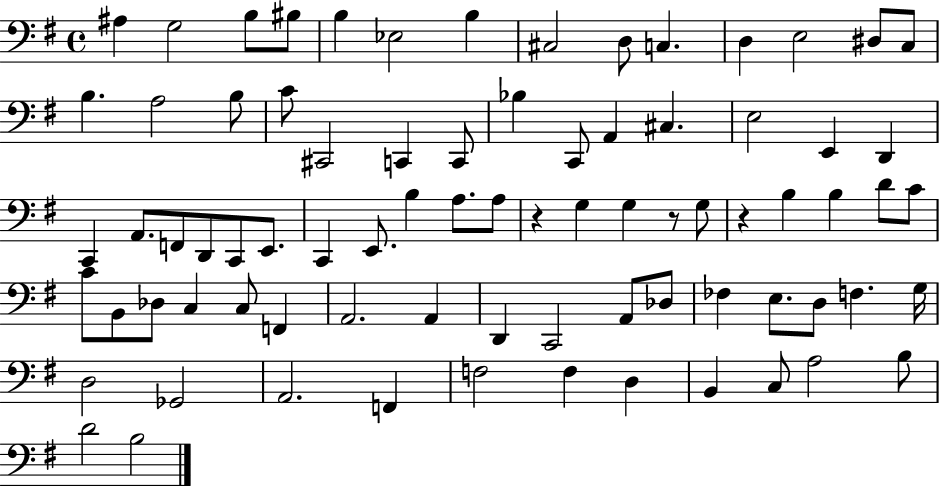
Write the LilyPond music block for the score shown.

{
  \clef bass
  \time 4/4
  \defaultTimeSignature
  \key g \major
  ais4 g2 b8 bis8 | b4 ees2 b4 | cis2 d8 c4. | d4 e2 dis8 c8 | \break b4. a2 b8 | c'8 cis,2 c,4 c,8 | bes4 c,8 a,4 cis4. | e2 e,4 d,4 | \break c,4 a,8. f,8 d,8 c,8 e,8. | c,4 e,8. b4 a8. a8 | r4 g4 g4 r8 g8 | r4 b4 b4 d'8 c'8 | \break c'8 b,8 des8 c4 c8 f,4 | a,2. a,4 | d,4 c,2 a,8 des8 | fes4 e8. d8 f4. g16 | \break d2 ges,2 | a,2. f,4 | f2 f4 d4 | b,4 c8 a2 b8 | \break d'2 b2 | \bar "|."
}